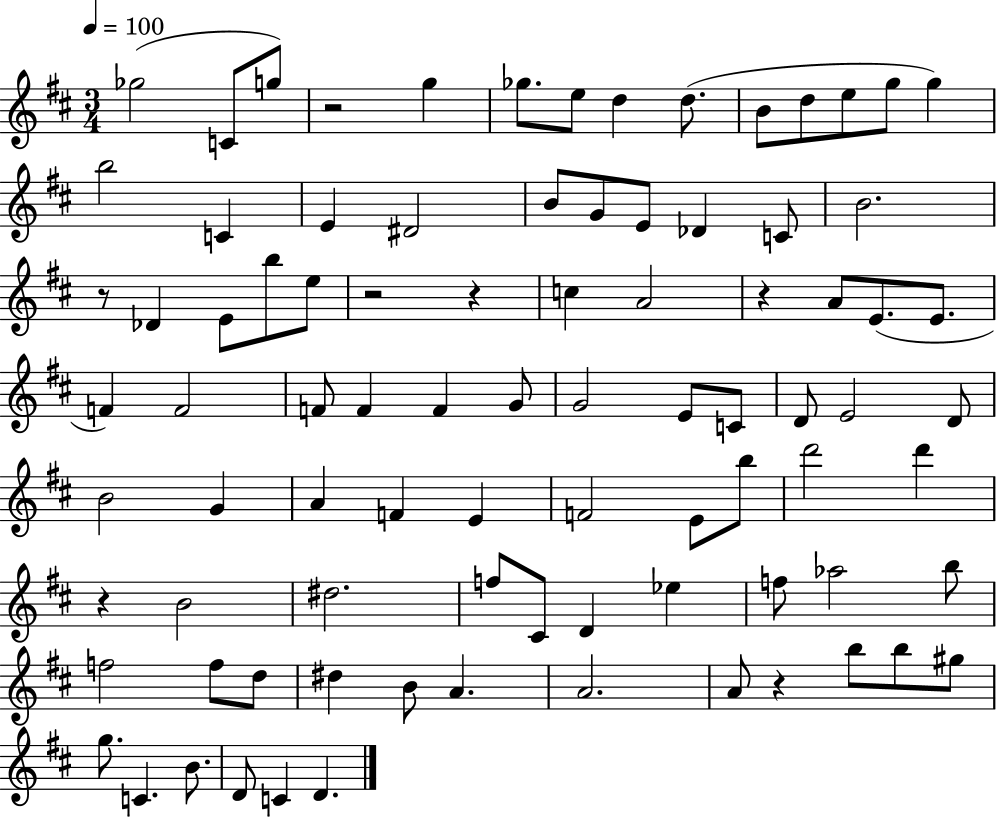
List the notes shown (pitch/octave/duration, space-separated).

Gb5/h C4/e G5/e R/h G5/q Gb5/e. E5/e D5/q D5/e. B4/e D5/e E5/e G5/e G5/q B5/h C4/q E4/q D#4/h B4/e G4/e E4/e Db4/q C4/e B4/h. R/e Db4/q E4/e B5/e E5/e R/h R/q C5/q A4/h R/q A4/e E4/e. E4/e. F4/q F4/h F4/e F4/q F4/q G4/e G4/h E4/e C4/e D4/e E4/h D4/e B4/h G4/q A4/q F4/q E4/q F4/h E4/e B5/e D6/h D6/q R/q B4/h D#5/h. F5/e C#4/e D4/q Eb5/q F5/e Ab5/h B5/e F5/h F5/e D5/e D#5/q B4/e A4/q. A4/h. A4/e R/q B5/e B5/e G#5/e G5/e. C4/q. B4/e. D4/e C4/q D4/q.